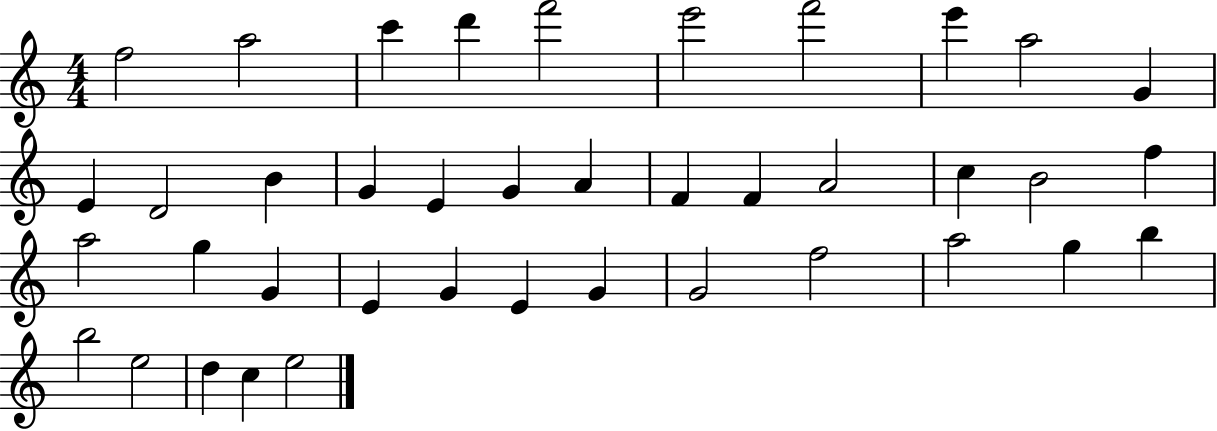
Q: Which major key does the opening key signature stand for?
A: C major